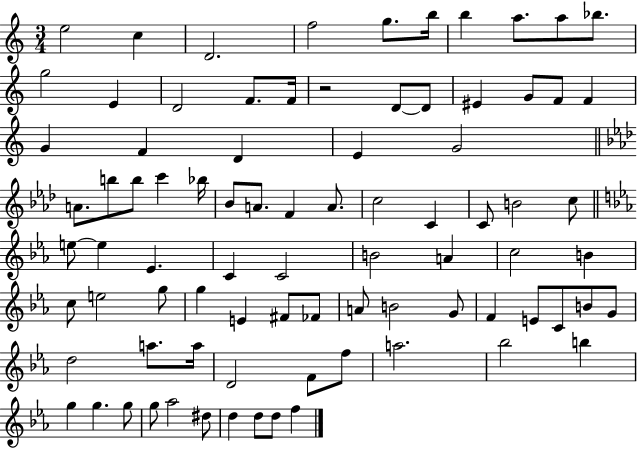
X:1
T:
M:3/4
L:1/8
K:C
e4 c2 | D6 | f4 g3/2 b/2 | b2 a3/2 a _b3/2 |
g4 E2 | D4 F3/2 F/2 | z4 D- D | ^E2 G F F2 |
G2 F2 D2 | E2 G4 ||
K:Ab
=A3/2 =b =b c'2 _b/2 | B =A3/2 F2 =A3/2 | c4 C2 | C =B4 c ||
K:Cm
=e- =e2 _E3 | C2 C4 | =B4 =A2 | c4 =B2 |
c =e4 g | g2 =E2 ^F _F | =A =B4 G | F2 =E C =B G |
d4 =a3/2 =a/2 | D4 F f | =a6 | b4 =b2 |
g2 g3 g | g a4 ^d | d2 d d f2 |]